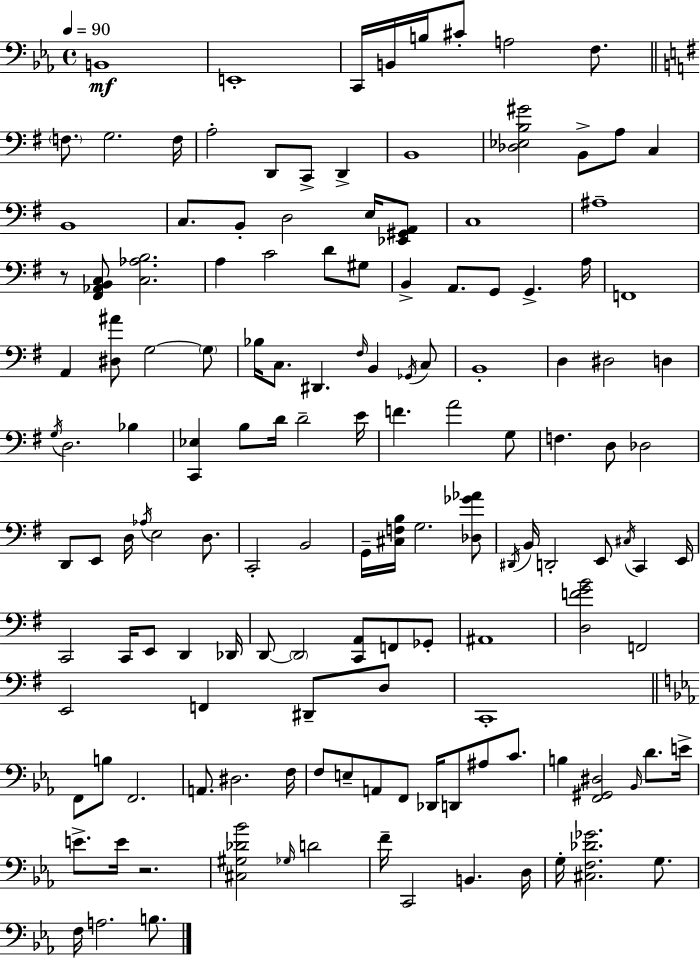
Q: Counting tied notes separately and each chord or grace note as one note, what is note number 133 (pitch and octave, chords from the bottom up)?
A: B2